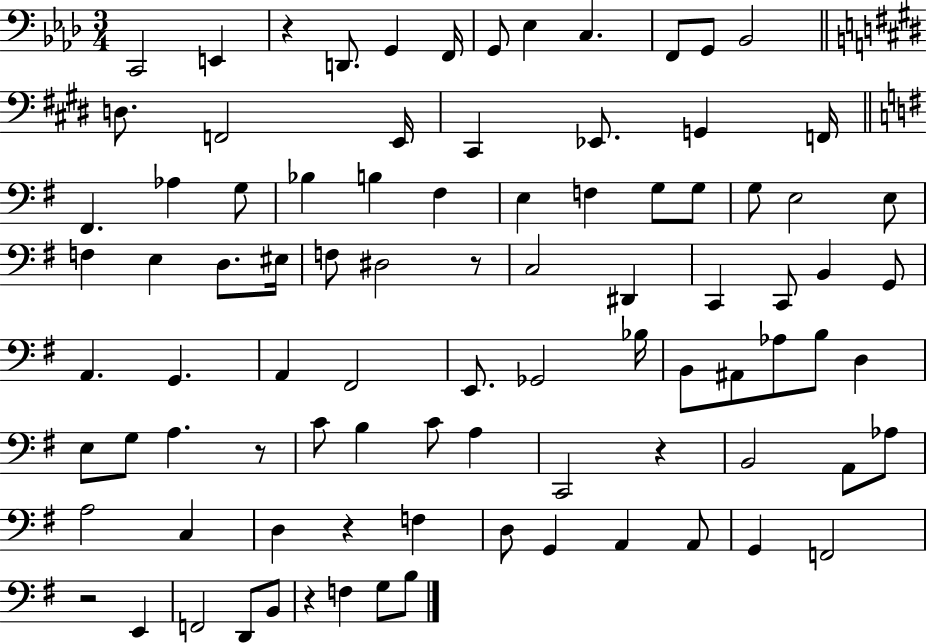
C2/h E2/q R/q D2/e. G2/q F2/s G2/e Eb3/q C3/q. F2/e G2/e Bb2/h D3/e. F2/h E2/s C#2/q Eb2/e. G2/q F2/s F#2/q. Ab3/q G3/e Bb3/q B3/q F#3/q E3/q F3/q G3/e G3/e G3/e E3/h E3/e F3/q E3/q D3/e. E#3/s F3/e D#3/h R/e C3/h D#2/q C2/q C2/e B2/q G2/e A2/q. G2/q. A2/q F#2/h E2/e. Gb2/h Bb3/s B2/e A#2/e Ab3/e B3/e D3/q E3/e G3/e A3/q. R/e C4/e B3/q C4/e A3/q C2/h R/q B2/h A2/e Ab3/e A3/h C3/q D3/q R/q F3/q D3/e G2/q A2/q A2/e G2/q F2/h R/h E2/q F2/h D2/e B2/e R/q F3/q G3/e B3/e